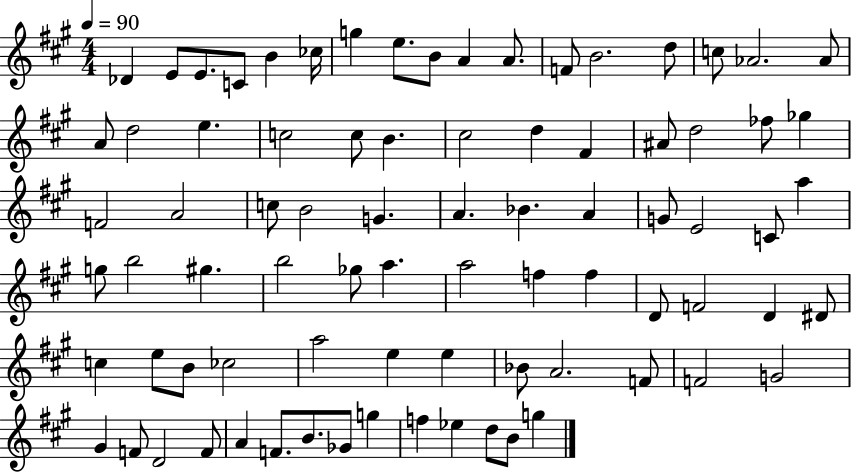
{
  \clef treble
  \numericTimeSignature
  \time 4/4
  \key a \major
  \tempo 4 = 90
  des'4 e'8 e'8. c'8 b'4 ces''16 | g''4 e''8. b'8 a'4 a'8. | f'8 b'2. d''8 | c''8 aes'2. aes'8 | \break a'8 d''2 e''4. | c''2 c''8 b'4. | cis''2 d''4 fis'4 | ais'8 d''2 fes''8 ges''4 | \break f'2 a'2 | c''8 b'2 g'4. | a'4. bes'4. a'4 | g'8 e'2 c'8 a''4 | \break g''8 b''2 gis''4. | b''2 ges''8 a''4. | a''2 f''4 f''4 | d'8 f'2 d'4 dis'8 | \break c''4 e''8 b'8 ces''2 | a''2 e''4 e''4 | bes'8 a'2. f'8 | f'2 g'2 | \break gis'4 f'8 d'2 f'8 | a'4 f'8. b'8. ges'8 g''4 | f''4 ees''4 d''8 b'8 g''4 | \bar "|."
}